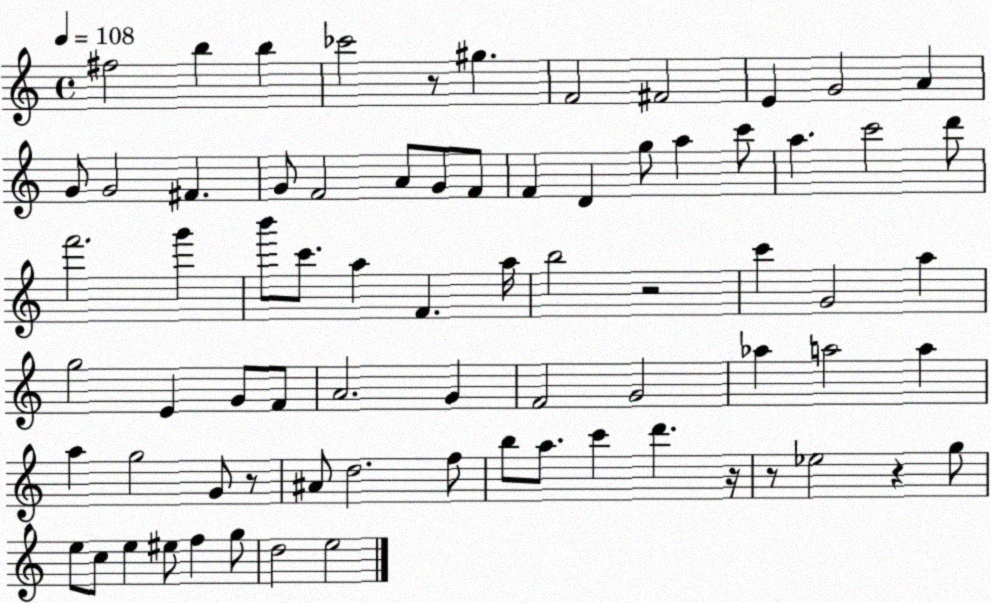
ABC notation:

X:1
T:
M:C
L:1/8
Q:1/4=108
K:C
^f4 b2 b2 | _c'4 z ^g3 | F4 ^F4 | E2 G4 A2 |
G G4 ^F3 | G F4 A G F | F2 D2 g a2 c' | a3 c'4 d' |
f'6 g'2 | b' c'3/2 a2 F3 a/2 | b4 z4 | c'2 G4 a2 |
g4 E2 G F | A6 G2 | F4 G4 | _a2 =a4 =a2 |
a2 g4 G z | ^A d6 f | b a3/2 c'2 d'3 z/2 | z _e4 z2 g |
e c e2 ^e f2 g | d4 e4 |]